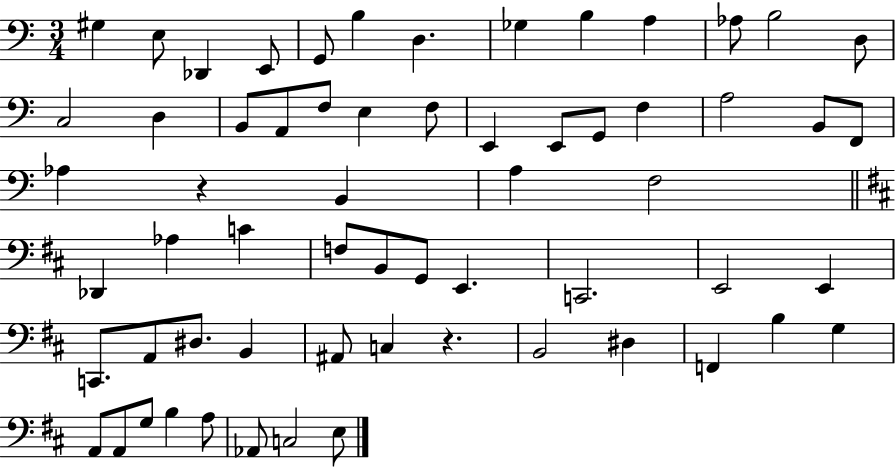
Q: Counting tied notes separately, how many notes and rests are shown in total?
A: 62